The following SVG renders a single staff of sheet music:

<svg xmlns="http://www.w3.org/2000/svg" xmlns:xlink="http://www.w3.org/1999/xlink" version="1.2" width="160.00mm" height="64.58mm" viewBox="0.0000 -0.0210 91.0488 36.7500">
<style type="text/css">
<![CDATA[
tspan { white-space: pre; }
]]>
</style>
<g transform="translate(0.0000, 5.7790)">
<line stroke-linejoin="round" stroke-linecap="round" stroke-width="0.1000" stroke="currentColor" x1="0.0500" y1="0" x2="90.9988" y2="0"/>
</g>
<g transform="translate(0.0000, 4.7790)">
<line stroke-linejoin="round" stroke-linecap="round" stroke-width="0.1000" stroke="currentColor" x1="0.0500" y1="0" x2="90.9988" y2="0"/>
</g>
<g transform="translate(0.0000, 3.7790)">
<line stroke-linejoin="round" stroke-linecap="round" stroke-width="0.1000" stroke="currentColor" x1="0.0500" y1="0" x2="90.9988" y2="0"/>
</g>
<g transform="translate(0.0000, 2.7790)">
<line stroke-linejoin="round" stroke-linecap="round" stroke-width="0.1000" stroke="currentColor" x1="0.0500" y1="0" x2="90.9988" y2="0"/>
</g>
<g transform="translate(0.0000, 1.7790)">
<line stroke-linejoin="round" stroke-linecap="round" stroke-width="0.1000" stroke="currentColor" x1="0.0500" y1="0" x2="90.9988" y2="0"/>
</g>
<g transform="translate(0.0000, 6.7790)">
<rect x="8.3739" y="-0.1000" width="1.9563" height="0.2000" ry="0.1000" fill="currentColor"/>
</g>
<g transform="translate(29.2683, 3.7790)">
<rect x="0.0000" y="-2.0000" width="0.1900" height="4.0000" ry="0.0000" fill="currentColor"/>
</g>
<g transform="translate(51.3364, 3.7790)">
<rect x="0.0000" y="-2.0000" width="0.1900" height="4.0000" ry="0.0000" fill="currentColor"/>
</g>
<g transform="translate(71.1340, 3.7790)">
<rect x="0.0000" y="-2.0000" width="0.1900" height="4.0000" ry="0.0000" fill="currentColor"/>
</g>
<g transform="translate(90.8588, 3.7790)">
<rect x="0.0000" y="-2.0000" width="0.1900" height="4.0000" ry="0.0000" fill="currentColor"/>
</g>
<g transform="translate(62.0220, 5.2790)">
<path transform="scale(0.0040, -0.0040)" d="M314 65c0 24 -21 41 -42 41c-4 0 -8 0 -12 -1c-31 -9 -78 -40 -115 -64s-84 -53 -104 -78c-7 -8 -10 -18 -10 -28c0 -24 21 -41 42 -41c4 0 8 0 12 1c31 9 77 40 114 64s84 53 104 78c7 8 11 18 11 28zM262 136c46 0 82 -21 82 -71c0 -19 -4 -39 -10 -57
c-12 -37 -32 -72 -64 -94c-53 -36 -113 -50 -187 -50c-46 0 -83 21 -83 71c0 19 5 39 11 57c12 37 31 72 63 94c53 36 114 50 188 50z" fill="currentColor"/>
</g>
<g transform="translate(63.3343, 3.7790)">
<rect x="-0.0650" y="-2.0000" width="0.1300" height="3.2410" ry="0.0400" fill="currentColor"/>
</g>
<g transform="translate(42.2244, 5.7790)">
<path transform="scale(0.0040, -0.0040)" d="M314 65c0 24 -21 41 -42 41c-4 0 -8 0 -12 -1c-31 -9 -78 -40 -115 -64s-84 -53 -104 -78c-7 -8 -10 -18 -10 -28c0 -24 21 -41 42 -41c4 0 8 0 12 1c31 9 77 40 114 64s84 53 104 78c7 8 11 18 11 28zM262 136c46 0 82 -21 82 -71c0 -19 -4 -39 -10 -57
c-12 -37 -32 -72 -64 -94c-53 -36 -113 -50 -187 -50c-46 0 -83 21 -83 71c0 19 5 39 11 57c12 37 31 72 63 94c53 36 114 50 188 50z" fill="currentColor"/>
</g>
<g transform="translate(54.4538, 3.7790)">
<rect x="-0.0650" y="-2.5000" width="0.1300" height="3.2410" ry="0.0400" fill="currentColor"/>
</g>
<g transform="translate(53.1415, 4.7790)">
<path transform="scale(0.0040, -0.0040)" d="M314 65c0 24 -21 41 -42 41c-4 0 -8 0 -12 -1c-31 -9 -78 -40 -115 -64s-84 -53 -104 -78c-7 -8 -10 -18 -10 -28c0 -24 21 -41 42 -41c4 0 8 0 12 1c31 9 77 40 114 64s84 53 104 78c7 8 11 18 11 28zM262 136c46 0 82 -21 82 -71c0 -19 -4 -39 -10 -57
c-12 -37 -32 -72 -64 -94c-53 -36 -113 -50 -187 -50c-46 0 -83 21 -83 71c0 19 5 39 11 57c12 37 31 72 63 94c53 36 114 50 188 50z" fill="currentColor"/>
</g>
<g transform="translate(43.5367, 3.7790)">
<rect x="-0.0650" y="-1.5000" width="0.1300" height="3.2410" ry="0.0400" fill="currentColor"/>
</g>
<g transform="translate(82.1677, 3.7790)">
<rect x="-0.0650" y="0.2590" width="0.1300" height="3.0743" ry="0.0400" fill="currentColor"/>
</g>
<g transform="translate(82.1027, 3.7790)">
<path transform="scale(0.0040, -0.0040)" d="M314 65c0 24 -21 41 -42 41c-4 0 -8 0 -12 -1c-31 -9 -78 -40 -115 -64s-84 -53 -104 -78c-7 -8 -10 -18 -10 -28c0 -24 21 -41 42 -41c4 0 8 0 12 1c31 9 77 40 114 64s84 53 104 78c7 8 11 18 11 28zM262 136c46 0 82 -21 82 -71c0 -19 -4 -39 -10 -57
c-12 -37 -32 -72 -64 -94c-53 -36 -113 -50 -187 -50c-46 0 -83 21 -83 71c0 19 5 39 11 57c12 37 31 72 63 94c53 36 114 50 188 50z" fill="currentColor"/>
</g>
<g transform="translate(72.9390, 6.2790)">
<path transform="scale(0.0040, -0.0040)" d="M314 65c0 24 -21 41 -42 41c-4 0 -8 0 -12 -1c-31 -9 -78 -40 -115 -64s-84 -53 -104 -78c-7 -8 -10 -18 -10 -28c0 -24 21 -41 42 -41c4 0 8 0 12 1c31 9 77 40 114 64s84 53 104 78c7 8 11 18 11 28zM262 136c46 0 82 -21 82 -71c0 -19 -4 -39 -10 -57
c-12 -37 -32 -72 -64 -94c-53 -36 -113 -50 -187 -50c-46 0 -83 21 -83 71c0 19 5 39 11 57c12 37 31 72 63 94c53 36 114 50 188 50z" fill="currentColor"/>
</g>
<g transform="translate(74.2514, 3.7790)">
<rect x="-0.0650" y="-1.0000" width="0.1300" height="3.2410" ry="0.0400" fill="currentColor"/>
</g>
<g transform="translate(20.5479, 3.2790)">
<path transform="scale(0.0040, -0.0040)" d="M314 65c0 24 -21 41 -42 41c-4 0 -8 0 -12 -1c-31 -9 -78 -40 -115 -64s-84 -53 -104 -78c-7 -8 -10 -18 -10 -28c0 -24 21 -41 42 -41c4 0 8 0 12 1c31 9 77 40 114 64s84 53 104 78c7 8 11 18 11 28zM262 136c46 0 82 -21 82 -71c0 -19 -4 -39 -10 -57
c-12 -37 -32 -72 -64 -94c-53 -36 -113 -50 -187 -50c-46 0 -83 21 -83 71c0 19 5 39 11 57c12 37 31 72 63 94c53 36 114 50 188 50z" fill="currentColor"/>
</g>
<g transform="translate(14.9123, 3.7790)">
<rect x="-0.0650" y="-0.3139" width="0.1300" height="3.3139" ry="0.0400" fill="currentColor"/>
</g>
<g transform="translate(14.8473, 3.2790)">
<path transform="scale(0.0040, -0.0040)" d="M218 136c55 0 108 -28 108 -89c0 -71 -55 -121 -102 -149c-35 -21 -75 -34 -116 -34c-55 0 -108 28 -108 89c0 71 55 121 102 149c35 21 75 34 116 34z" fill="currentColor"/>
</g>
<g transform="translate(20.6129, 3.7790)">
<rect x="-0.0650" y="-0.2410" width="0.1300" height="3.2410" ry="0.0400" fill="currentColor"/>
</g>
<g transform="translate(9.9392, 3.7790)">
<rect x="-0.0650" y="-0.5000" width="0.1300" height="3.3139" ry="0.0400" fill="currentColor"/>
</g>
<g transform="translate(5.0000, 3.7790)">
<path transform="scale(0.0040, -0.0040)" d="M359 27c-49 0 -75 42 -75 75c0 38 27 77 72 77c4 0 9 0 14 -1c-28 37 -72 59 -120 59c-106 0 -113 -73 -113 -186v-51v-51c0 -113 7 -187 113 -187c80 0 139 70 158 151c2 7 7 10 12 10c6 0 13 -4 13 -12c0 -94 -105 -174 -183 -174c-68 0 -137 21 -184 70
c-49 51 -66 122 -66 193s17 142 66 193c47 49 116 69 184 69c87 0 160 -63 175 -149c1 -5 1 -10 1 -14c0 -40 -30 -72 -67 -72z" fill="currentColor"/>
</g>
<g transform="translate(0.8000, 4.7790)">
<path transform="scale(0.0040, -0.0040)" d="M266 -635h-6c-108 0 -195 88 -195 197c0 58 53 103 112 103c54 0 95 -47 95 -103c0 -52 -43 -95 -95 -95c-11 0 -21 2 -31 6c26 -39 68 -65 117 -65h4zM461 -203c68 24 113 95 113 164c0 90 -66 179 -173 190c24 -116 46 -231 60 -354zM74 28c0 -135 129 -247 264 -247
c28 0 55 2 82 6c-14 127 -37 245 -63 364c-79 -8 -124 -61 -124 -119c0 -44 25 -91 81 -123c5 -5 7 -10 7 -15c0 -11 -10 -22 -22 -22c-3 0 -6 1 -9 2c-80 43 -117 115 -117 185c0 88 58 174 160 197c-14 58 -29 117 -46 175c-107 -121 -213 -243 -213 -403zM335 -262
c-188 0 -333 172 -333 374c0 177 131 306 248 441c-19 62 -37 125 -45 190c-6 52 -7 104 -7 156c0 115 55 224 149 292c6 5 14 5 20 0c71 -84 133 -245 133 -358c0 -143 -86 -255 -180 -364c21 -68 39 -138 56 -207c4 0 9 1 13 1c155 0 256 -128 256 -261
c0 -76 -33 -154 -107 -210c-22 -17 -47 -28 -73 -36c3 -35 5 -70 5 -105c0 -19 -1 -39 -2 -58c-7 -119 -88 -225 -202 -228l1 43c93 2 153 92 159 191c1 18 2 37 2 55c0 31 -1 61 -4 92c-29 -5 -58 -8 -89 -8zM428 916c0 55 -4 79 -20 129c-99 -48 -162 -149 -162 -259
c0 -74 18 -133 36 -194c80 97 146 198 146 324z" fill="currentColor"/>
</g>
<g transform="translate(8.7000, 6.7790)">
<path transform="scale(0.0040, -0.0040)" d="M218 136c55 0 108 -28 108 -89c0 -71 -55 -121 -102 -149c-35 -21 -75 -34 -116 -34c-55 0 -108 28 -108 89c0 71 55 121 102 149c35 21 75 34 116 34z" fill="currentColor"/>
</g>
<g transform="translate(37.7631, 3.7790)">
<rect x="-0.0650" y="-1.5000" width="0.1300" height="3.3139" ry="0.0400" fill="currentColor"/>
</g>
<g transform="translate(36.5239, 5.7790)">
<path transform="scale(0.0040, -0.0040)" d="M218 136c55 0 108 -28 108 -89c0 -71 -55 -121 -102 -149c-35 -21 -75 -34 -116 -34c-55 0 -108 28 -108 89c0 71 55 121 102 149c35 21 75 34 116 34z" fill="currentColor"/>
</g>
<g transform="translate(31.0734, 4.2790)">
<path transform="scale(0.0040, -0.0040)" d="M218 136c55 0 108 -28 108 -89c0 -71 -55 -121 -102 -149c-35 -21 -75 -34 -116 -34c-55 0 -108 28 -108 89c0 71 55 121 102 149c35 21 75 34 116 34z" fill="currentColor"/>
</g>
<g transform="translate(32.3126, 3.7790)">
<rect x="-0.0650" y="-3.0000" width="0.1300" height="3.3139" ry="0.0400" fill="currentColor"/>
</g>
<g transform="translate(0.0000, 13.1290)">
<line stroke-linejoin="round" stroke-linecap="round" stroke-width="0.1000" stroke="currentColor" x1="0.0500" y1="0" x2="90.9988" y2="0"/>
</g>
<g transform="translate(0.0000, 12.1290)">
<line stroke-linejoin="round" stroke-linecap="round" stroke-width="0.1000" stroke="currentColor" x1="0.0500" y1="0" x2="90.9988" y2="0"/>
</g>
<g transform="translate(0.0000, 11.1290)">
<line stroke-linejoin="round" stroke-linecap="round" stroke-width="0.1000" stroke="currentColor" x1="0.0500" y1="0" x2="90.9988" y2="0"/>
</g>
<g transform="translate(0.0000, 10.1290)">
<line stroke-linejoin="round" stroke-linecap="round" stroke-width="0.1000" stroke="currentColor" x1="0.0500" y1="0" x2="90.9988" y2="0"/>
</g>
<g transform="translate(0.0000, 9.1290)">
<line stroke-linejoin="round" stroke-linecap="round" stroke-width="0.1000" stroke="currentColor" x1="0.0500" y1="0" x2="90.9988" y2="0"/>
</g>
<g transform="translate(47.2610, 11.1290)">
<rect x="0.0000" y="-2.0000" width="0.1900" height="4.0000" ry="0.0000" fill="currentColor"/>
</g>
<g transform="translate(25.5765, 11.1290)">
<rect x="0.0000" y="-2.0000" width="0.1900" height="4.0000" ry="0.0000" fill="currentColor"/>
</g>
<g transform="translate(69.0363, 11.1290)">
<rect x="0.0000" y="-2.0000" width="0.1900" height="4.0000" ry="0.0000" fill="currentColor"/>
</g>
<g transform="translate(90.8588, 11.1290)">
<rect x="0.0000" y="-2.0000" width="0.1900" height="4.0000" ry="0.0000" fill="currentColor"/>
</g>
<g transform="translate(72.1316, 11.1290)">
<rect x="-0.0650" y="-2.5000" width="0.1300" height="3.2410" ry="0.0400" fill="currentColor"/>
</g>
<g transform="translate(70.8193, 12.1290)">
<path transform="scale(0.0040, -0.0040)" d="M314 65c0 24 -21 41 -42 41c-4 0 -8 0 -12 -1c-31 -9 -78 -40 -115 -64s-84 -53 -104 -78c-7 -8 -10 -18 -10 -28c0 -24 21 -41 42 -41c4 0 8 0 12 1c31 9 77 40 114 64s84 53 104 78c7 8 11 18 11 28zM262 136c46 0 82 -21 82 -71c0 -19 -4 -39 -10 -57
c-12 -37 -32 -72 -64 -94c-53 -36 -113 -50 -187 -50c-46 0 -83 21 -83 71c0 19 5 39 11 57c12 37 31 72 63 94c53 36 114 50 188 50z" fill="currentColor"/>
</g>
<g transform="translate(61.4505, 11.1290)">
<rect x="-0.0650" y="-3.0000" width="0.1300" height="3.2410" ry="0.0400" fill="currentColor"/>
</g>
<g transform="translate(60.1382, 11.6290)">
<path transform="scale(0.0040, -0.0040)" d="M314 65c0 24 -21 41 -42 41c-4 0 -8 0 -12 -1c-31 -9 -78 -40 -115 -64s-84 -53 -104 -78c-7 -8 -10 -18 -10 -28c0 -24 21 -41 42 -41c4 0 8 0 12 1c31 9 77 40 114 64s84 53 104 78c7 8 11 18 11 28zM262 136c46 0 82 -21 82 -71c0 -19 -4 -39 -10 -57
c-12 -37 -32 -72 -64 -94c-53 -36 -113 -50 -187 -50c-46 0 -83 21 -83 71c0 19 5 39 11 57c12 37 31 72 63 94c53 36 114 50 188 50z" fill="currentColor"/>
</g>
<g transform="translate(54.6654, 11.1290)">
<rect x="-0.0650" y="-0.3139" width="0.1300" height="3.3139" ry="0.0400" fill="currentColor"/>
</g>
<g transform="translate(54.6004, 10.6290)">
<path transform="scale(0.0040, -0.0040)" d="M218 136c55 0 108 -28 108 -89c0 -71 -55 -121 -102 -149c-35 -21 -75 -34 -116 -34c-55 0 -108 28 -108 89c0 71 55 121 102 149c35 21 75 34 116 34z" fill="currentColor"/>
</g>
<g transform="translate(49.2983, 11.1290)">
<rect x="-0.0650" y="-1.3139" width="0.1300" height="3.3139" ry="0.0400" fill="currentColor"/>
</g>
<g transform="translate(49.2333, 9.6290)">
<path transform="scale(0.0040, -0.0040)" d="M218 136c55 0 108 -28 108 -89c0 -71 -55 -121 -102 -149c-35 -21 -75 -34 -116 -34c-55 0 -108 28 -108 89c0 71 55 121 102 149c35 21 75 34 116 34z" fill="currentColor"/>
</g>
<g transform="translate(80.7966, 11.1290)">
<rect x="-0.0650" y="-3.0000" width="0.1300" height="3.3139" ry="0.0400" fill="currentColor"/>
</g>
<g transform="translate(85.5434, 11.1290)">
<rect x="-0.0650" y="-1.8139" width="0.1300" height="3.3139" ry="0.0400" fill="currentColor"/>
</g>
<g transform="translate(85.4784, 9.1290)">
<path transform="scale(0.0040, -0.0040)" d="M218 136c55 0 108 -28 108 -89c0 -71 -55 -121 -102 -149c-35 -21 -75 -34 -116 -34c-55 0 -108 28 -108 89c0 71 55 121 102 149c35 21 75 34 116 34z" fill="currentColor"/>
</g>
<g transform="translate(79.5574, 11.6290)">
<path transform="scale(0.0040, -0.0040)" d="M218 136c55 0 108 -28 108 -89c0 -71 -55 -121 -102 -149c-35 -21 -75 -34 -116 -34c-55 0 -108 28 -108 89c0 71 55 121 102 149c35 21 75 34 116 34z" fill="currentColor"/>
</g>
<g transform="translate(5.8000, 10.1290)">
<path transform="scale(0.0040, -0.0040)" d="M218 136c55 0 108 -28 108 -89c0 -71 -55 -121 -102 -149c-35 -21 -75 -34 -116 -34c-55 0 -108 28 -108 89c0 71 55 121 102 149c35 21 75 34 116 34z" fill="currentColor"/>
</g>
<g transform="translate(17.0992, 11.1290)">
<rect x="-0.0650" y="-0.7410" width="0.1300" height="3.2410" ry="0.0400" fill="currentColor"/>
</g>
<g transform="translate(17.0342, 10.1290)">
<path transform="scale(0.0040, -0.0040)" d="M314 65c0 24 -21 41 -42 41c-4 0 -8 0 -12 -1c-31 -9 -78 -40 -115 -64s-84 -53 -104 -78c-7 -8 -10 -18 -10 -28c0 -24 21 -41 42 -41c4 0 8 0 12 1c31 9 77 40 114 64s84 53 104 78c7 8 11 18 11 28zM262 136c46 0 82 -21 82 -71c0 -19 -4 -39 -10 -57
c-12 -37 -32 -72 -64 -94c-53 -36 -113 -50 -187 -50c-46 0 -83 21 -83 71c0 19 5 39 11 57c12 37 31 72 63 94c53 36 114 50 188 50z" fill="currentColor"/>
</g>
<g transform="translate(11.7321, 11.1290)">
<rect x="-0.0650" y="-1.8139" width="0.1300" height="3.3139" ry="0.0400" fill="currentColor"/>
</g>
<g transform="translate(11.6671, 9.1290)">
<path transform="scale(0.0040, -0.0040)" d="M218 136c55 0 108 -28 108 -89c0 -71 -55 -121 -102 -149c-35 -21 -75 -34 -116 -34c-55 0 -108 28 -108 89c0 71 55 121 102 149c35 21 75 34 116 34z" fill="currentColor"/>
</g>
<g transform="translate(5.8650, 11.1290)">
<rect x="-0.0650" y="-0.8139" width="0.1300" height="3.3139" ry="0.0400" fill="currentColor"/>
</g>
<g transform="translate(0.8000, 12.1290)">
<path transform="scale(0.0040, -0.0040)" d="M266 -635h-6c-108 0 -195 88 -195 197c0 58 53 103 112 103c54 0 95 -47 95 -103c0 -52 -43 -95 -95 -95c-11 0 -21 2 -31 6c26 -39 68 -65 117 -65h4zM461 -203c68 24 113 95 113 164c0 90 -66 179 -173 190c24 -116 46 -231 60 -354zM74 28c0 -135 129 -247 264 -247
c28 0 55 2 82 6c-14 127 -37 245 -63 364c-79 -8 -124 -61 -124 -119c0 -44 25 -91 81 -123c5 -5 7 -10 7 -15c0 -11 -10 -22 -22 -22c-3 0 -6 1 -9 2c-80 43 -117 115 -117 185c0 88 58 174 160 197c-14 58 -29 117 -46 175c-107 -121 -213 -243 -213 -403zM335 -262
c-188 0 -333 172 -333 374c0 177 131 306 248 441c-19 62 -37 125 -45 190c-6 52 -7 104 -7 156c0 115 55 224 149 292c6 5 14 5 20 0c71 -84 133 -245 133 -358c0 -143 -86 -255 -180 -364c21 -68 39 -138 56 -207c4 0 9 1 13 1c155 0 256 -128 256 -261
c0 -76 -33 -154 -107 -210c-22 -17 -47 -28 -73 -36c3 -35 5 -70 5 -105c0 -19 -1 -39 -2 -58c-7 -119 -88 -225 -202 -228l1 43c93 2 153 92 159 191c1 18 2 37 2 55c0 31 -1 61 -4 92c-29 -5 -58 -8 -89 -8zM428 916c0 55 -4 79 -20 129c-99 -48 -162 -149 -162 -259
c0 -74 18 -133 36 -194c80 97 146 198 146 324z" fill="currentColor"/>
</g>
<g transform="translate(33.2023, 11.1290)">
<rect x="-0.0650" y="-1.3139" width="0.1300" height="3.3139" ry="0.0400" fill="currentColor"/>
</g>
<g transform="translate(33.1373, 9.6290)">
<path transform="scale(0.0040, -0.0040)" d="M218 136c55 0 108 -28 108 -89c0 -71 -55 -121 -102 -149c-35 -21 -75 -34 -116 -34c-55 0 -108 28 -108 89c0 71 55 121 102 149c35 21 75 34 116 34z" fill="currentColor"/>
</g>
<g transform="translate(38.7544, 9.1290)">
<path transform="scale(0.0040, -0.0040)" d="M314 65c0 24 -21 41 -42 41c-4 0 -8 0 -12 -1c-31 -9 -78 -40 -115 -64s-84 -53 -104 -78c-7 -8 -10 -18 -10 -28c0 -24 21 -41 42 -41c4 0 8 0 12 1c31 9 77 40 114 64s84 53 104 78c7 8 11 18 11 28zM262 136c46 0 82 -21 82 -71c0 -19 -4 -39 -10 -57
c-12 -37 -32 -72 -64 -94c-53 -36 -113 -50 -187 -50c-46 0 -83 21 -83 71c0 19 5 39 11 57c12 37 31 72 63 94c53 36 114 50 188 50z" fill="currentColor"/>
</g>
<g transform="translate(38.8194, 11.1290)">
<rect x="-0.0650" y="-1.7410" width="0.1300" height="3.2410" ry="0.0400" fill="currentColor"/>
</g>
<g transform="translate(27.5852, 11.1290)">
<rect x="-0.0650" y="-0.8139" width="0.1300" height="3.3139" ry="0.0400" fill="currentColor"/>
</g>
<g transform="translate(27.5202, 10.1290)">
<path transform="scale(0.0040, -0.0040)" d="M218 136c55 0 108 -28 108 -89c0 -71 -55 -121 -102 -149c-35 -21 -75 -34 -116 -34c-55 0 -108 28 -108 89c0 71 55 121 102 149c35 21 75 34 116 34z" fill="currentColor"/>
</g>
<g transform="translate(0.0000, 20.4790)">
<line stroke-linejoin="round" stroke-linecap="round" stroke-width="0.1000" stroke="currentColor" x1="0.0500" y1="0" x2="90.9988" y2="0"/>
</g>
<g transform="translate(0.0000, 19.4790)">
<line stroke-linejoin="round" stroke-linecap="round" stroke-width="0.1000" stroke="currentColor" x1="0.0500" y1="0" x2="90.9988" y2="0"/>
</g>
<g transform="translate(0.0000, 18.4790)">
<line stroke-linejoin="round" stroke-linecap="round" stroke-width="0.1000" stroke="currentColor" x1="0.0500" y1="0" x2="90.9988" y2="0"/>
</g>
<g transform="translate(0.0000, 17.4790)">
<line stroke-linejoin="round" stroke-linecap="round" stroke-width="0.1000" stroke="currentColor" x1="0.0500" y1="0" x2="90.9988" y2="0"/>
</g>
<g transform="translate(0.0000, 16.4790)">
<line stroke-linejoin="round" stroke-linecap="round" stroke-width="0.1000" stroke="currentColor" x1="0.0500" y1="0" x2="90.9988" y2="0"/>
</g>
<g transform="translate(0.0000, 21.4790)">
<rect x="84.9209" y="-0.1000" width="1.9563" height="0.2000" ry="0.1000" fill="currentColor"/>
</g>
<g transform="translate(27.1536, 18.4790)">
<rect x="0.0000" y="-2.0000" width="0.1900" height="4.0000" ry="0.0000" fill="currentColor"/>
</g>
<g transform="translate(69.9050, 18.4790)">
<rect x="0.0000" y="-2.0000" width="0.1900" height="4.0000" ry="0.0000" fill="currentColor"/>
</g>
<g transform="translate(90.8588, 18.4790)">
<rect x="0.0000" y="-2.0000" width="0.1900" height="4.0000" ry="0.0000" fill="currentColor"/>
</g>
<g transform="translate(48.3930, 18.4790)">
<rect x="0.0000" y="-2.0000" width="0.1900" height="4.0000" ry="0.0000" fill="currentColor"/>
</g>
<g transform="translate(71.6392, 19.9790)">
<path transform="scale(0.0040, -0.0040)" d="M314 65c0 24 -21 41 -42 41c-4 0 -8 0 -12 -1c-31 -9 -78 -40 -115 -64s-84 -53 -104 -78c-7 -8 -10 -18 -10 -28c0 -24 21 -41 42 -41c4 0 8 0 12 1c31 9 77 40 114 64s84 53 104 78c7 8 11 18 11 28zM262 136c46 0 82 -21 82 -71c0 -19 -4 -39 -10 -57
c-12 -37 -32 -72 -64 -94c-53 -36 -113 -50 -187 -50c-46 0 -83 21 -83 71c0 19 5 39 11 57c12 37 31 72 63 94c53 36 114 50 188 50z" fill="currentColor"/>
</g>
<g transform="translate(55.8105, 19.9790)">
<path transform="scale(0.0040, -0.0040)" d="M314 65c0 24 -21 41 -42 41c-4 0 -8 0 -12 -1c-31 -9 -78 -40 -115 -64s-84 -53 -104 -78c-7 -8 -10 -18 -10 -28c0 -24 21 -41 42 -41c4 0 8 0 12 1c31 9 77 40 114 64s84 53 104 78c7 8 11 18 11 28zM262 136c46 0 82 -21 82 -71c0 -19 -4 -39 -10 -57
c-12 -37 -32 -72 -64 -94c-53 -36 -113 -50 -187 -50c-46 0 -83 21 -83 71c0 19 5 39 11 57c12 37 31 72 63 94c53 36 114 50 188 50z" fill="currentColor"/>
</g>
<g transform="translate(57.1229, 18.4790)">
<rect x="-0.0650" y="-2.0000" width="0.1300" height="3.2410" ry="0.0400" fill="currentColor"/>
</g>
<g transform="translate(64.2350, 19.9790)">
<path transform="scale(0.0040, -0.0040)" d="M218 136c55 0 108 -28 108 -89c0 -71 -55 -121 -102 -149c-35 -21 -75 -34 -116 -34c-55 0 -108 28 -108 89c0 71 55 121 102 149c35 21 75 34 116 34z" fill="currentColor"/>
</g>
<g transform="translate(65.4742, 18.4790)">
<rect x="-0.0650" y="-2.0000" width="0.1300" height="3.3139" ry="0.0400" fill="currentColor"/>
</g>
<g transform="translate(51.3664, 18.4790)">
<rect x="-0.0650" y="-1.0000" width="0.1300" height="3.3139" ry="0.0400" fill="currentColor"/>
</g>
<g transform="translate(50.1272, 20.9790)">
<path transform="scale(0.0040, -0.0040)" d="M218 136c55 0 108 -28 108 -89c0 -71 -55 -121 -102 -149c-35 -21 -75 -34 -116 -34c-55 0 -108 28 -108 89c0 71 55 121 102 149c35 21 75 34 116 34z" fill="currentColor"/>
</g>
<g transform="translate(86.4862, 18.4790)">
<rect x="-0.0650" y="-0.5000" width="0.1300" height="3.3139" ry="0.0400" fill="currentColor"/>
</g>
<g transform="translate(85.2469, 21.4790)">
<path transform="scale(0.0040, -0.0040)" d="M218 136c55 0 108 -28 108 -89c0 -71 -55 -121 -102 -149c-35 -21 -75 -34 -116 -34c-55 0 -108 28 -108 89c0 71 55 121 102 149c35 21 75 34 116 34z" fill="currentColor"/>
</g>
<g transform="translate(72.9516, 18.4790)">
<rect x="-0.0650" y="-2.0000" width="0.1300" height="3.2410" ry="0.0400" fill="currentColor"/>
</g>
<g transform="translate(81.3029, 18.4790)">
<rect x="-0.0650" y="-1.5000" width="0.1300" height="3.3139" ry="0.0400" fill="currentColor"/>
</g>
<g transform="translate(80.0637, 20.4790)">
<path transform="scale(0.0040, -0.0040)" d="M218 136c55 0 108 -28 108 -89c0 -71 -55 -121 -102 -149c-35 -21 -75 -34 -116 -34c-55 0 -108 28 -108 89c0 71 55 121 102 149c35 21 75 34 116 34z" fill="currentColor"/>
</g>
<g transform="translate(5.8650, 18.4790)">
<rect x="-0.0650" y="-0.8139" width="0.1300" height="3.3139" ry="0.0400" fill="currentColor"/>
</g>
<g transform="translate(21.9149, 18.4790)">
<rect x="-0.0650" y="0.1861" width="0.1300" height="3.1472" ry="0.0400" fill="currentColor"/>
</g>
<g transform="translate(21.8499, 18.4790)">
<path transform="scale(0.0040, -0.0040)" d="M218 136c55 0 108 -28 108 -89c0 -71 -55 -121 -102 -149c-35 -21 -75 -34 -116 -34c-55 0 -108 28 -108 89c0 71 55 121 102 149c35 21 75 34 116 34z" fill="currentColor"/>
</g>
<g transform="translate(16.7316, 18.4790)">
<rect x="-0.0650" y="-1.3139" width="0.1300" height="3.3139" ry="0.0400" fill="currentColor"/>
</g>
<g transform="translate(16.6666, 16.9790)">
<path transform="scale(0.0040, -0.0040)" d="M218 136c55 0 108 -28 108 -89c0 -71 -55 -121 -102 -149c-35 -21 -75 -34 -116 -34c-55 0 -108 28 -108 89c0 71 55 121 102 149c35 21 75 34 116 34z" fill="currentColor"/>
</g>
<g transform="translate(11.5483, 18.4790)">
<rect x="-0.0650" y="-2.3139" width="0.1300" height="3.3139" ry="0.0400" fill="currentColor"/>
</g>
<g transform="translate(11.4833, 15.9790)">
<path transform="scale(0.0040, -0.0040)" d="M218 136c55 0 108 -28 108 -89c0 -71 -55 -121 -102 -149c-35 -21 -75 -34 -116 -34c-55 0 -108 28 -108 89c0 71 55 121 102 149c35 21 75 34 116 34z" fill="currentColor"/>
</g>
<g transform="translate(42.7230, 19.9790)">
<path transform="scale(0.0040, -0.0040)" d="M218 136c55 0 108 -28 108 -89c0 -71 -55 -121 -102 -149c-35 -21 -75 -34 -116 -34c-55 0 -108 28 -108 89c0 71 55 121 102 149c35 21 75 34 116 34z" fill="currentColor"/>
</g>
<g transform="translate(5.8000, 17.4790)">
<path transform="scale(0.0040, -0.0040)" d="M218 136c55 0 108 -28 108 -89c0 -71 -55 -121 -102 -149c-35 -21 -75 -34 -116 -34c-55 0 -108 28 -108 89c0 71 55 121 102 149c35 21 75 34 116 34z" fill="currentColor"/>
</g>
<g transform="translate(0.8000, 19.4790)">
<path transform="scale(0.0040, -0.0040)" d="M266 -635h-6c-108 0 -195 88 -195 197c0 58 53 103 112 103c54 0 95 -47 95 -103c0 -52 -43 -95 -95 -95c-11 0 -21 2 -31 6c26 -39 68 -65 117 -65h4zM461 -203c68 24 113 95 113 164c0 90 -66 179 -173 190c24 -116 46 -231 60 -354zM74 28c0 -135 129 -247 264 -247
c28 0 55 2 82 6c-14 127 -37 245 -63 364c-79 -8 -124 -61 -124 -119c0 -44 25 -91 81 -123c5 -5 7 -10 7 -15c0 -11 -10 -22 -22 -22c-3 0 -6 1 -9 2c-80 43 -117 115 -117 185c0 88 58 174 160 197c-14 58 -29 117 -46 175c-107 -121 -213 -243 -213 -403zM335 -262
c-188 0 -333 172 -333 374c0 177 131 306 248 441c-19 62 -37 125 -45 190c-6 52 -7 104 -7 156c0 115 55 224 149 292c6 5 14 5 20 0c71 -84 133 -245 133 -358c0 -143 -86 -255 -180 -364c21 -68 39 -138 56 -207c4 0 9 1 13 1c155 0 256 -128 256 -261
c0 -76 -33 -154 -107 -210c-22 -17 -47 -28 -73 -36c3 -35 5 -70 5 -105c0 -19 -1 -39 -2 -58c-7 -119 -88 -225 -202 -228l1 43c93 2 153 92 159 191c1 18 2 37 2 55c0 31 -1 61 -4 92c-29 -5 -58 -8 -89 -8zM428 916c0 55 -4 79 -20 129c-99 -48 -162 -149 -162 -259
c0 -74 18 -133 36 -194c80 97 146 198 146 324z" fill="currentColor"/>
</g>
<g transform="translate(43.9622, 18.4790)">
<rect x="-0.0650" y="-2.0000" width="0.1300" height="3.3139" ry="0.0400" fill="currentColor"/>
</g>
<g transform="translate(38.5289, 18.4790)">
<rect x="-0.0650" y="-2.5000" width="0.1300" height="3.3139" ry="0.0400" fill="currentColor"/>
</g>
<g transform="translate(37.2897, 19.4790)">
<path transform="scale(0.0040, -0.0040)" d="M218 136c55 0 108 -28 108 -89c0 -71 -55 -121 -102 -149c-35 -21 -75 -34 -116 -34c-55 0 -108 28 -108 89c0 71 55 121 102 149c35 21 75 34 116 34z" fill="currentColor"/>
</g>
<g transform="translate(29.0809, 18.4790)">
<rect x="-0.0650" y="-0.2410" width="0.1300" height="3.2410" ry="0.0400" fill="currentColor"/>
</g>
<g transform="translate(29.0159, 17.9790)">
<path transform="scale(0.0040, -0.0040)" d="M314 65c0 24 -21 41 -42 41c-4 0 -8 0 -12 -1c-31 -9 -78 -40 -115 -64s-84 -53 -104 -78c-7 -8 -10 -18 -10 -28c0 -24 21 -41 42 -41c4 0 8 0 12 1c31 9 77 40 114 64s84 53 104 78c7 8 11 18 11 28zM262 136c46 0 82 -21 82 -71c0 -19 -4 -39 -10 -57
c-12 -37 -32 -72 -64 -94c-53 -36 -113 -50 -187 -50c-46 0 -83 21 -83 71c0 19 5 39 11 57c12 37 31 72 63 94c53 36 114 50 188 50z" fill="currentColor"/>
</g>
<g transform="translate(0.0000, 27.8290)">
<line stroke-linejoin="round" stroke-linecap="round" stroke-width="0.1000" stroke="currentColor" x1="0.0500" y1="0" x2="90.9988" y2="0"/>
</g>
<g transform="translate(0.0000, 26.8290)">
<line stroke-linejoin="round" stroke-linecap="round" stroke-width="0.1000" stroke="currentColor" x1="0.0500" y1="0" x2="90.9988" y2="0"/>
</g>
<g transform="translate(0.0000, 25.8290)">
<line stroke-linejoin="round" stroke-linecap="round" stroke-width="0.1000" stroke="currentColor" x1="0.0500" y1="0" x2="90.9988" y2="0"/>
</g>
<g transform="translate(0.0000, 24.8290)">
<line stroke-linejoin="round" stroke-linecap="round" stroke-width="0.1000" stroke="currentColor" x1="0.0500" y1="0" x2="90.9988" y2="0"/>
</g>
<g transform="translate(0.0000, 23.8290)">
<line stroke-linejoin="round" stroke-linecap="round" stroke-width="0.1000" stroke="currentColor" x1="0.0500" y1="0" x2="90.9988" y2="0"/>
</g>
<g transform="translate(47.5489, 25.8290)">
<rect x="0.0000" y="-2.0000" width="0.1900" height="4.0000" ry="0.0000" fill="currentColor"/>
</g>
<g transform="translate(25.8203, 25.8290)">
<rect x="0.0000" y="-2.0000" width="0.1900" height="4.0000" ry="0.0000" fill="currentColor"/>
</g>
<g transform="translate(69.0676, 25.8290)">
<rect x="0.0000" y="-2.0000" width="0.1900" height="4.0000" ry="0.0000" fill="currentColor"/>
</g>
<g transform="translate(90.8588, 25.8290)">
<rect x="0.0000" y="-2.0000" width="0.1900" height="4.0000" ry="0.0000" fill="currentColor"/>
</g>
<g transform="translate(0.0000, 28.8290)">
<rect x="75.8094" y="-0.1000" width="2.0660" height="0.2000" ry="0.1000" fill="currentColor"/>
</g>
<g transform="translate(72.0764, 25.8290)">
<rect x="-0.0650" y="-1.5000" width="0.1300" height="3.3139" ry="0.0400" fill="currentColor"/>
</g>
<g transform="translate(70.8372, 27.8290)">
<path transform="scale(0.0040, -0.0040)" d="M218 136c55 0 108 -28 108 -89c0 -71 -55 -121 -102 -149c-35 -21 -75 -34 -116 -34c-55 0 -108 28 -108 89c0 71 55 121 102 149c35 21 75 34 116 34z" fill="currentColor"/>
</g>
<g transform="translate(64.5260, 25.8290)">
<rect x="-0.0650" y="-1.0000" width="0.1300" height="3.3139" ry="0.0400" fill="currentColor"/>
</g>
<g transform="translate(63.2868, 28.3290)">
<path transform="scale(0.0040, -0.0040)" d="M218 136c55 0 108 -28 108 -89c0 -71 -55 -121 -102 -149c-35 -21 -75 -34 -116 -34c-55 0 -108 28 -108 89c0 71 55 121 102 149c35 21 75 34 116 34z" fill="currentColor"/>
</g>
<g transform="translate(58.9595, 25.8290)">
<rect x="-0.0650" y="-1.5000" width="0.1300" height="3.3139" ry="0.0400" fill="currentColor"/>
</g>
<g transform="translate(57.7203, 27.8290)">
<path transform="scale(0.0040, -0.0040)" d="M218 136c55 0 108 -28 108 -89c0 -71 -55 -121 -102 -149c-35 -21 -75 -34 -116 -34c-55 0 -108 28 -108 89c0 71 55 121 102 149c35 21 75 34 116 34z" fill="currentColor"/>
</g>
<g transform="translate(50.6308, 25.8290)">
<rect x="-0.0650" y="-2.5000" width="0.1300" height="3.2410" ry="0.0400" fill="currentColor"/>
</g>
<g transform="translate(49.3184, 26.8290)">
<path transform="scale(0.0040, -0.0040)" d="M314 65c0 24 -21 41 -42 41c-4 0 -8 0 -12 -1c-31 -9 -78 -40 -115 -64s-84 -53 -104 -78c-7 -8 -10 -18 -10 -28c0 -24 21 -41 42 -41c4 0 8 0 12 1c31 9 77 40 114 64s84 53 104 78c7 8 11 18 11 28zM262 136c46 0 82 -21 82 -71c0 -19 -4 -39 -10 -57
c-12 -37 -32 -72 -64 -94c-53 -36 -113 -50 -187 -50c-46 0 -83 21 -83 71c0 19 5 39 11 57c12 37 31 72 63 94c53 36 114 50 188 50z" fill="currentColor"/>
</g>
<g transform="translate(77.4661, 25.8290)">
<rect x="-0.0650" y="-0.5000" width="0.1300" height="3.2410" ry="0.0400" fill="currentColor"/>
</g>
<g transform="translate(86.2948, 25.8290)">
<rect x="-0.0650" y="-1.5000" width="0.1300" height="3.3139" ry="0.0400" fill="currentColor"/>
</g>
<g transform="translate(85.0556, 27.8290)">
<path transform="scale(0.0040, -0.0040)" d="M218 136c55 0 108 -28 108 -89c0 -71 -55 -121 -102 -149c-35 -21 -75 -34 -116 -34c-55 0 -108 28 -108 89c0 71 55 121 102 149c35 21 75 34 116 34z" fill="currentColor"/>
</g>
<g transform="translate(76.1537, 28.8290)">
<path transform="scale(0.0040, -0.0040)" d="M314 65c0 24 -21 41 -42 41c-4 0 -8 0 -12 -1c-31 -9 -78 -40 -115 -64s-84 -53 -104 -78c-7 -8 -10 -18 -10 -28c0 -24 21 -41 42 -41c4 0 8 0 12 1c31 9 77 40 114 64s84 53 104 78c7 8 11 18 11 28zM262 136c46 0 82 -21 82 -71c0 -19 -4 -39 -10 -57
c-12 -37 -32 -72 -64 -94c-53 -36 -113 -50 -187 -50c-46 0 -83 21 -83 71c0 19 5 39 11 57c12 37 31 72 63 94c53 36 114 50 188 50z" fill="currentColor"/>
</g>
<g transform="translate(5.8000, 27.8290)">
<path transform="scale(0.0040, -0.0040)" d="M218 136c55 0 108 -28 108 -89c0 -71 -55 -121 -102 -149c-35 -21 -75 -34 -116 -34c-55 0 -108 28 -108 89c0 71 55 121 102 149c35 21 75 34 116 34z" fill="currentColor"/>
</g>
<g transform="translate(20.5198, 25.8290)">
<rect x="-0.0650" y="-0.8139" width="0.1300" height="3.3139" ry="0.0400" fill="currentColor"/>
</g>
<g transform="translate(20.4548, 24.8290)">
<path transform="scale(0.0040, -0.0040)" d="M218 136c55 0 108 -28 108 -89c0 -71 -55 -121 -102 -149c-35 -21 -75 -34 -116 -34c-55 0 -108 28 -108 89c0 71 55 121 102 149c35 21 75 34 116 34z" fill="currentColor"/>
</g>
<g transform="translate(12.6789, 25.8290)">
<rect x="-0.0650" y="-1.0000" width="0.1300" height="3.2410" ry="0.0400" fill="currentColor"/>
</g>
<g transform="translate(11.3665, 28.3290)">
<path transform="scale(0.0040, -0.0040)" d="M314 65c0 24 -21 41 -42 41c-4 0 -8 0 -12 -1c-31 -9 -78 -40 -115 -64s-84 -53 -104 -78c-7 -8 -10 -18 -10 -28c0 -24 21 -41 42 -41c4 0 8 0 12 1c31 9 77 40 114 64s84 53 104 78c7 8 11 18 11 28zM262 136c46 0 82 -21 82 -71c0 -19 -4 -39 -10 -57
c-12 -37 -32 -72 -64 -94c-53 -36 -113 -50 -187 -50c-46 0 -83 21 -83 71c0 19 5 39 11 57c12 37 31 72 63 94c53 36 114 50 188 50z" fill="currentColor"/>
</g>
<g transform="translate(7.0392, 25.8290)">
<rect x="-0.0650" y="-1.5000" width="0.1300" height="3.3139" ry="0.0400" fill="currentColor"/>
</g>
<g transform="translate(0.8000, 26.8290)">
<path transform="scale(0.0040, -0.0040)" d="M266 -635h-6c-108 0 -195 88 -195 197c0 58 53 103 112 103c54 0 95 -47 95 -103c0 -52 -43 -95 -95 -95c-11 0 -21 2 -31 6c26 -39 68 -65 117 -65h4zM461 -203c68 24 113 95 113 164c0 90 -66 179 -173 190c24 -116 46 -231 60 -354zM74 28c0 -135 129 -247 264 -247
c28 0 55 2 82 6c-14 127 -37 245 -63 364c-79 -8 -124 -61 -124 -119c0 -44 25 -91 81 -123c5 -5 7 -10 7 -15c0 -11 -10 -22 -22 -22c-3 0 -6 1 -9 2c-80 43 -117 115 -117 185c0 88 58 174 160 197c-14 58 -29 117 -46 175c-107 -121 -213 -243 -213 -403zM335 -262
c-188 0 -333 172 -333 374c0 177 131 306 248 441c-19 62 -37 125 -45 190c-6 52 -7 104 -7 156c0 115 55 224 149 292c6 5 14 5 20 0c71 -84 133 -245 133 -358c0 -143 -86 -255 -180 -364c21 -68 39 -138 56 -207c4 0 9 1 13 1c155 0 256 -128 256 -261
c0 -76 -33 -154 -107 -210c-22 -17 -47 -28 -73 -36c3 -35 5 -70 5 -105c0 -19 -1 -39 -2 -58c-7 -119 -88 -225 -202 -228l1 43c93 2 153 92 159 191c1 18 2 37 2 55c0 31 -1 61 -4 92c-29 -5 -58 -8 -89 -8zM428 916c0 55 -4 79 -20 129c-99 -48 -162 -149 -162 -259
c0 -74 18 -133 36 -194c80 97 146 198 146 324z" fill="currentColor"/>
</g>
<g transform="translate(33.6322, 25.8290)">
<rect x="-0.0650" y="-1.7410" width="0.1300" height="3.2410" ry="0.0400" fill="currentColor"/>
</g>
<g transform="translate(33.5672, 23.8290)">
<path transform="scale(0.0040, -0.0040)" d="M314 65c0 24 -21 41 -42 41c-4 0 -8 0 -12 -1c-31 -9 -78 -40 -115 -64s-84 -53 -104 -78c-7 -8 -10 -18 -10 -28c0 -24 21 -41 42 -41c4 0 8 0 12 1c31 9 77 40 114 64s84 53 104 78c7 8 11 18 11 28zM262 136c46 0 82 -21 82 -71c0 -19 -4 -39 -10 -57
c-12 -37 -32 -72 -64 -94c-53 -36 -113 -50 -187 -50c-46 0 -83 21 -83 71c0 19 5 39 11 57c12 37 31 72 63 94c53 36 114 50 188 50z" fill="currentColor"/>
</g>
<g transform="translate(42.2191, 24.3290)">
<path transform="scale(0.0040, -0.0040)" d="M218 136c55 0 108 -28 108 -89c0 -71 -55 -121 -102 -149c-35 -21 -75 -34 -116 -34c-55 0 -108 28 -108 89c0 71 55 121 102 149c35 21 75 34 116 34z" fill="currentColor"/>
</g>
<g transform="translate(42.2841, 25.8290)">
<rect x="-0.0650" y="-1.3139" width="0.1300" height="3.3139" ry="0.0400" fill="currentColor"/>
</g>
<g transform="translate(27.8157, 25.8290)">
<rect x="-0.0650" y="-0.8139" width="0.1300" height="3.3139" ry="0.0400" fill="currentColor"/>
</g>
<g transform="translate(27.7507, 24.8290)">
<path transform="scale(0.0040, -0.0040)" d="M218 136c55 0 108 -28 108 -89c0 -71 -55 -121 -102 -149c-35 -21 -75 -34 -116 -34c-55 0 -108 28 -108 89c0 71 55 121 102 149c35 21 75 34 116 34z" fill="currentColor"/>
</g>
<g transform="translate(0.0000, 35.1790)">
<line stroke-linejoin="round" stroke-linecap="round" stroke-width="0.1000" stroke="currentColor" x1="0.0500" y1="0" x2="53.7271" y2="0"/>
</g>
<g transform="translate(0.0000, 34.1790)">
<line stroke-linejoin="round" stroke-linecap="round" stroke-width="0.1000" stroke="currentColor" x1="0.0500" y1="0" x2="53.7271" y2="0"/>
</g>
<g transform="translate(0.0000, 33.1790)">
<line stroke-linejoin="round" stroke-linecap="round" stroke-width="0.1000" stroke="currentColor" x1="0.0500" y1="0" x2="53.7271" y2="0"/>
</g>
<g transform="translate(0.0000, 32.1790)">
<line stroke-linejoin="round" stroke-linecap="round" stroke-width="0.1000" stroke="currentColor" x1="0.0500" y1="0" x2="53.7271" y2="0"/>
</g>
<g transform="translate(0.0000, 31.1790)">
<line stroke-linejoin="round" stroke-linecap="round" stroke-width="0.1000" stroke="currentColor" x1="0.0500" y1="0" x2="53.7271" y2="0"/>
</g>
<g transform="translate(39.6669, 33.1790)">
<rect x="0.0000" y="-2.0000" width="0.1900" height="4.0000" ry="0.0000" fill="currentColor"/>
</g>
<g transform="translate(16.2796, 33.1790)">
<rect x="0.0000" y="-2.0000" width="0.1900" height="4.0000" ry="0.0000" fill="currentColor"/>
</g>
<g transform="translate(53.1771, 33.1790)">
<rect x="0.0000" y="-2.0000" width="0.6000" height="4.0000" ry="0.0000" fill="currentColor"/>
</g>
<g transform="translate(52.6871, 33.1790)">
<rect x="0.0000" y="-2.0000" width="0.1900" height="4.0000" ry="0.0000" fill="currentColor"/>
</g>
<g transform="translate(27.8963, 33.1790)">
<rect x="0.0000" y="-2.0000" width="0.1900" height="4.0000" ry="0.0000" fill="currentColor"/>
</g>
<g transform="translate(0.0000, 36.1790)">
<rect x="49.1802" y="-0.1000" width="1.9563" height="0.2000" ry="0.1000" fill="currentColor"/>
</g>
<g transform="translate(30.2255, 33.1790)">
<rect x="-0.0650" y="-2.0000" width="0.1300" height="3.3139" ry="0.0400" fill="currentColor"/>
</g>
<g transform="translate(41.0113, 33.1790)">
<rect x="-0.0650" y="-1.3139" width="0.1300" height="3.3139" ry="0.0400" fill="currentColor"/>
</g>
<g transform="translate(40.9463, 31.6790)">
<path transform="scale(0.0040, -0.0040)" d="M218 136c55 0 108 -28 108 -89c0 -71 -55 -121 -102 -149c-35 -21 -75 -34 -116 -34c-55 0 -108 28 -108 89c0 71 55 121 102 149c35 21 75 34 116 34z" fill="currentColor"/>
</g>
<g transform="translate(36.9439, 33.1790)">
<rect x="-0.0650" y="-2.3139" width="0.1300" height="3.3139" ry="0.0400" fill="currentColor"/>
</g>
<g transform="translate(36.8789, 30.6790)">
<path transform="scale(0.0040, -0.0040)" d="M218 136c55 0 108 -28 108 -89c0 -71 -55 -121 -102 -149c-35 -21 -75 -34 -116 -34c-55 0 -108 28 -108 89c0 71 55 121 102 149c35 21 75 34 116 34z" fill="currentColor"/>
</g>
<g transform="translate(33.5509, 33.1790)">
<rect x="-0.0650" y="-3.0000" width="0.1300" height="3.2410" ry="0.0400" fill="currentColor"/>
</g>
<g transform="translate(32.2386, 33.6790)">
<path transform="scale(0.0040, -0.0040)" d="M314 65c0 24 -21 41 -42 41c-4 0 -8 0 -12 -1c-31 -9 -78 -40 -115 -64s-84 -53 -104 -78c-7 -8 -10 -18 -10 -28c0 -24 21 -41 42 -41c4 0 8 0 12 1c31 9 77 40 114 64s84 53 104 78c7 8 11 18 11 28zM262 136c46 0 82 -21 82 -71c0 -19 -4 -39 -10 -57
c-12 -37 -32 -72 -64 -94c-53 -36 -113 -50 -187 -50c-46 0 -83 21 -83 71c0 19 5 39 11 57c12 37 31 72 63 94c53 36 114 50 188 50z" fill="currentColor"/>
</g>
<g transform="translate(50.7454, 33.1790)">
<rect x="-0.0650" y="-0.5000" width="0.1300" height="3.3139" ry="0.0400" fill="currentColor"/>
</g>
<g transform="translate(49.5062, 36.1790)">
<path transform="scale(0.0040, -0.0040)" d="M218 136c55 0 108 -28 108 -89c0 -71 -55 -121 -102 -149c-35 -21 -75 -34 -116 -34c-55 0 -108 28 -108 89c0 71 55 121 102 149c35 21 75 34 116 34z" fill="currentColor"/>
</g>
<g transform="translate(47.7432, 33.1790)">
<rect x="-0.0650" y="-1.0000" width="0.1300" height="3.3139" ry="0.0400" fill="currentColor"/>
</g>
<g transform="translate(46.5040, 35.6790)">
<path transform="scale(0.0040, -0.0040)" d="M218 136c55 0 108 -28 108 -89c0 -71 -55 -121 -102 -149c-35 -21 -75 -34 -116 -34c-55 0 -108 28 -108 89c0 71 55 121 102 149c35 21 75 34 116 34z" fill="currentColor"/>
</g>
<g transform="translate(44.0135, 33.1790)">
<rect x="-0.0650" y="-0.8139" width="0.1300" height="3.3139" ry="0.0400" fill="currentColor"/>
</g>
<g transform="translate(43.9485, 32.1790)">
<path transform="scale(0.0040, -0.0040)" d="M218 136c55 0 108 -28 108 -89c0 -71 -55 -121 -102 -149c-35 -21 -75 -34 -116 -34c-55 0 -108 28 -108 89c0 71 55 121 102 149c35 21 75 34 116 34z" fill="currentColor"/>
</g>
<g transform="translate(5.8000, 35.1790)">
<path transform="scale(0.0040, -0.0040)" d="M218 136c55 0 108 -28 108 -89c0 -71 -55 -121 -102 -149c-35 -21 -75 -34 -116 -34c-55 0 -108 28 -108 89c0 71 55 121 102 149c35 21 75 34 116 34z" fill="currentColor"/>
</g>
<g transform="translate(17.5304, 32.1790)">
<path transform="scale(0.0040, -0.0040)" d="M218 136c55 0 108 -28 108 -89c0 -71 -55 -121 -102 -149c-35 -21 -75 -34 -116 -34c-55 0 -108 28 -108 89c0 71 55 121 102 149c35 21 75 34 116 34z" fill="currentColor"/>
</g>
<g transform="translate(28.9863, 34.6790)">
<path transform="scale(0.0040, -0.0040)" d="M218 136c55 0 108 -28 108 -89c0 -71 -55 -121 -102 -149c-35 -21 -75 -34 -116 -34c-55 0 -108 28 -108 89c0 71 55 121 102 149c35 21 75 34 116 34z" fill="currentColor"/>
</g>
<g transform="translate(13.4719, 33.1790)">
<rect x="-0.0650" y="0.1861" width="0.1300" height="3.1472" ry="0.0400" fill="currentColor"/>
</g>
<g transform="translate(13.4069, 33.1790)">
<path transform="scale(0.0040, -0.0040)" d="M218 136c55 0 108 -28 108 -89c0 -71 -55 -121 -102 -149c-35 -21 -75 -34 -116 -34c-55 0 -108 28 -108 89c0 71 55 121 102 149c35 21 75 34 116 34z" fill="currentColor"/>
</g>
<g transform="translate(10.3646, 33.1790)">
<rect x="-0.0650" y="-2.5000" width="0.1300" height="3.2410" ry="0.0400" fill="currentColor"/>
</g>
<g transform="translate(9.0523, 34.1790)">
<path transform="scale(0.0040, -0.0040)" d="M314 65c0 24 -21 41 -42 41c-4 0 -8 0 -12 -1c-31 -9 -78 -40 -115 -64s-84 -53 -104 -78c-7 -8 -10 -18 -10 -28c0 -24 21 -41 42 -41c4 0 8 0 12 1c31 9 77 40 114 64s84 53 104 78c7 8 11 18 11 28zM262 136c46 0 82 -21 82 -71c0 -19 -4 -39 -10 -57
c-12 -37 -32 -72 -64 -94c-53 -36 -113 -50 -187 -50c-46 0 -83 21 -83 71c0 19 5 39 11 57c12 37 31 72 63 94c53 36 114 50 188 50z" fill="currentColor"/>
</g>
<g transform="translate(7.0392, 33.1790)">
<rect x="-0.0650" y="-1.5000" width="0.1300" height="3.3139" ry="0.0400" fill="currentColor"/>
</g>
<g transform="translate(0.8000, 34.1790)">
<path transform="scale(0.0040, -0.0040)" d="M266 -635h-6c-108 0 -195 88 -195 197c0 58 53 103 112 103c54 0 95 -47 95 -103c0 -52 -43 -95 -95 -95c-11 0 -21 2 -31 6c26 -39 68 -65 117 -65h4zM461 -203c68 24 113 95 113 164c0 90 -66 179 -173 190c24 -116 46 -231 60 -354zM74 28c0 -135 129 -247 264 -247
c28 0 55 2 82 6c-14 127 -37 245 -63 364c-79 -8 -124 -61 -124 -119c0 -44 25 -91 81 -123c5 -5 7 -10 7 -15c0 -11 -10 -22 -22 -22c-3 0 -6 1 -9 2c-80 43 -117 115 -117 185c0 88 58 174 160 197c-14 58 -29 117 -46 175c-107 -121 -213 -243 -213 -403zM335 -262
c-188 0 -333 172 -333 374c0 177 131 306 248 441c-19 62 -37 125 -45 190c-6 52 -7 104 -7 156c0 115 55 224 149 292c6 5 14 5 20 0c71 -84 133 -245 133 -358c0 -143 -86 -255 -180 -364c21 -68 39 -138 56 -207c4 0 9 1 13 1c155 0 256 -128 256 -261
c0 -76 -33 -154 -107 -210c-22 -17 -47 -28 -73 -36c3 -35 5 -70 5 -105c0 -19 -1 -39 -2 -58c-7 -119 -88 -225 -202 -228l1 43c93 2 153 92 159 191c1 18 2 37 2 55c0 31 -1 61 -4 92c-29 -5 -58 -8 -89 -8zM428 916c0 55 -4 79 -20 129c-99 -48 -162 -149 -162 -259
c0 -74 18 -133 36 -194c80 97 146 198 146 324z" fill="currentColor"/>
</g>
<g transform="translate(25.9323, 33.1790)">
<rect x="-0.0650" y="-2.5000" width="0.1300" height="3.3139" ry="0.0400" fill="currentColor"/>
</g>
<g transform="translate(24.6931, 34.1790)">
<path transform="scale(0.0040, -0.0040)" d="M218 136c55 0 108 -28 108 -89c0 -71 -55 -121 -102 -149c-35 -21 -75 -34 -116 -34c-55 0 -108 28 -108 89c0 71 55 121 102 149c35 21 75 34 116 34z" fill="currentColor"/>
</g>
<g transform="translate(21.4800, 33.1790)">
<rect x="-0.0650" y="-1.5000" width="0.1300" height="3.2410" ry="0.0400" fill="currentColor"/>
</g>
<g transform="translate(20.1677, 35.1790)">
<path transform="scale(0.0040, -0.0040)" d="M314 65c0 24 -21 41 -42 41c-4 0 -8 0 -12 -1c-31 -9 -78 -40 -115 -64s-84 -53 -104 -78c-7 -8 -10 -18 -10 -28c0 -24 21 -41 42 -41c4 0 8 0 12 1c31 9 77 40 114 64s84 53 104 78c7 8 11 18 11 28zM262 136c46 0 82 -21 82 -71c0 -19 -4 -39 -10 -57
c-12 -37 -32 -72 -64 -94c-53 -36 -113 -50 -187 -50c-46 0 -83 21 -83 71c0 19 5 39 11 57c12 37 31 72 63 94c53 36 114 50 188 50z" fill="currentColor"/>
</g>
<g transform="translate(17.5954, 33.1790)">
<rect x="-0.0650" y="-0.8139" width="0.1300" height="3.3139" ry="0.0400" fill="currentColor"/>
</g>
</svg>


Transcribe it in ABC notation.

X:1
T:
M:C
L:1/8
K:C
C2 c2 c4 | A2 E2 E4 | G4 F4 | D4 B4 |
d2 f2 d4 | d2 e2 f4 | e2 c2 A4 | G4 A2 f2 |
d2 g2 e2 B2 | c4 G2 F2 | D2 F4 F2 | F4 E2 C2 |
E2 D4 d2 | d2 f4 e2 | G4 E2 D2 | E2 C4 E2 |
E2 G4 B2 | d2 E4 G2 | F2 A4 g2 | e2 d2 D2 C2 |]